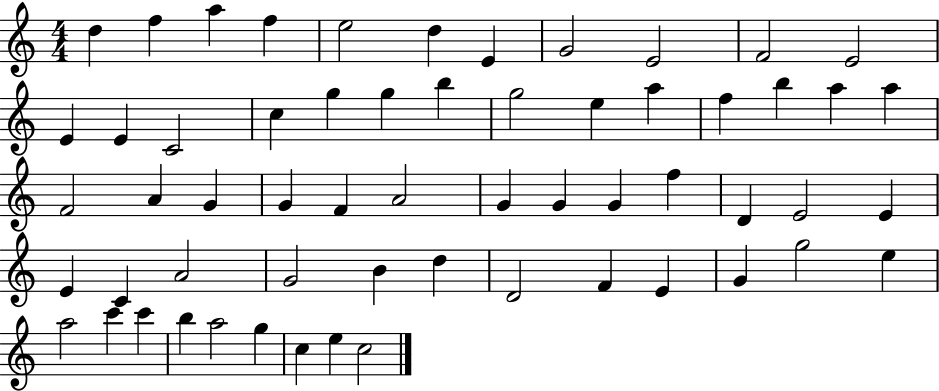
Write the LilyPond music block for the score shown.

{
  \clef treble
  \numericTimeSignature
  \time 4/4
  \key c \major
  d''4 f''4 a''4 f''4 | e''2 d''4 e'4 | g'2 e'2 | f'2 e'2 | \break e'4 e'4 c'2 | c''4 g''4 g''4 b''4 | g''2 e''4 a''4 | f''4 b''4 a''4 a''4 | \break f'2 a'4 g'4 | g'4 f'4 a'2 | g'4 g'4 g'4 f''4 | d'4 e'2 e'4 | \break e'4 c'4 a'2 | g'2 b'4 d''4 | d'2 f'4 e'4 | g'4 g''2 e''4 | \break a''2 c'''4 c'''4 | b''4 a''2 g''4 | c''4 e''4 c''2 | \bar "|."
}